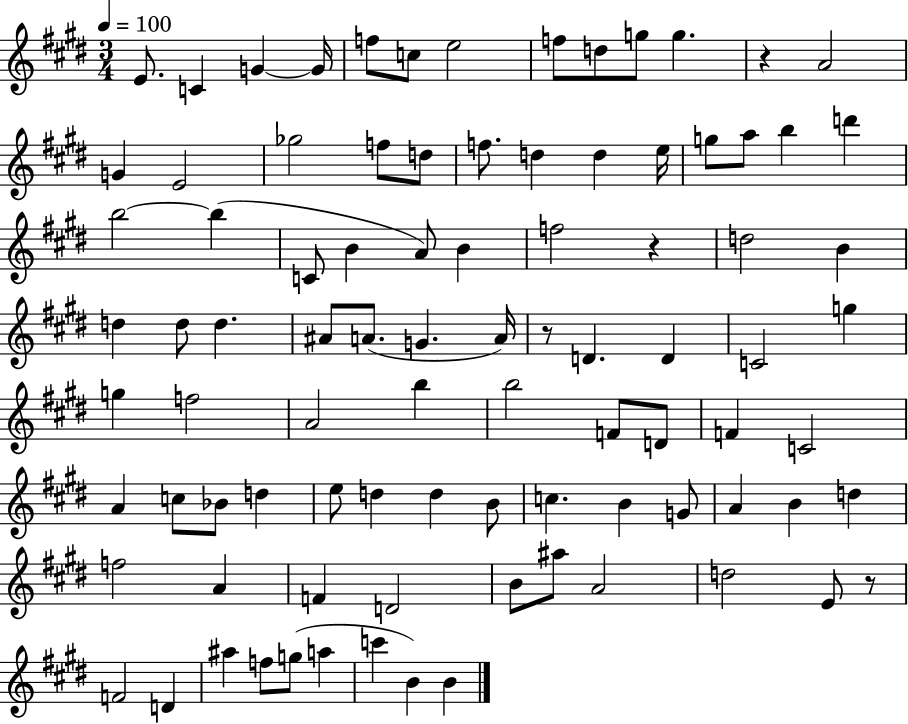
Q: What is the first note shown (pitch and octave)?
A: E4